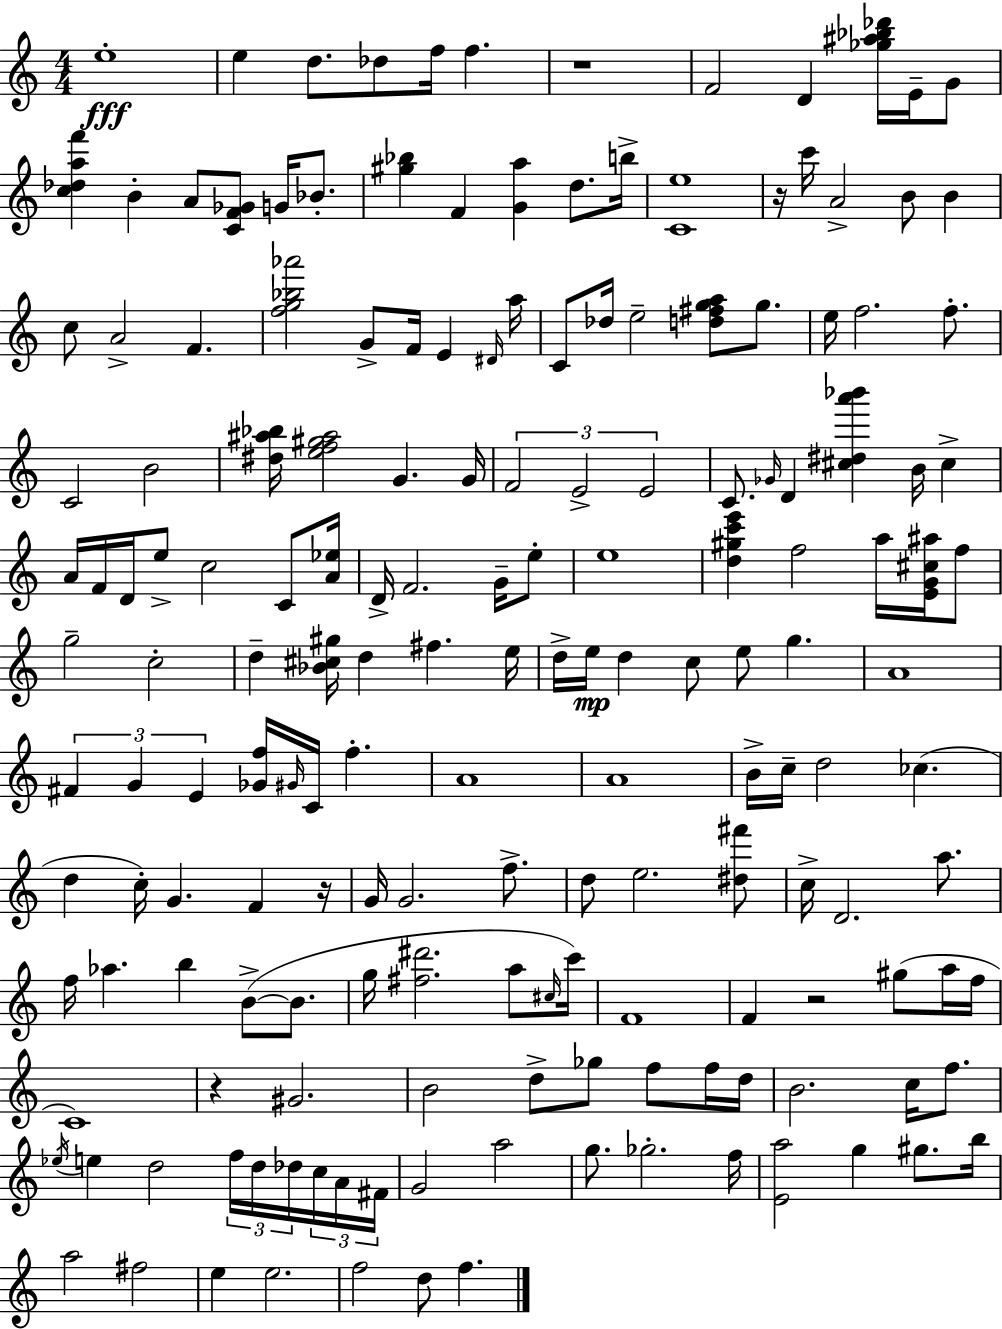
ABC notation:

X:1
T:
M:4/4
L:1/8
K:Am
!fff!.e8 | e2 d3/2 _d f/2 f3 | z8 | F4 D2 [_g^a_b_d']/2 !tenuto!E/2 =G |
[c_daf']2 .B2 A [CF_G] =G/2 ._B3/2 | [^g_b]2 F2 [=Ga]2 d3/2 !accent!=b/2 | [Ce]8 | z/2 c'/2 !accent!A4 B B2 |
c !accent!A4 F3 | [fg_b_a']4 !accent!G F/2 E2 {^D/2} =a/2 | C _d/2 !tenuto!e4 [=d^fga] g3/2 | e/2 f6 .f3/2 |
C4 B4 | [^d^a_b]/2 [ef^g^a]4 =G3 =G/2 | (3F4 !accent!E4 E4 | C3/2 {_G/2} D2 [^c^da'_b']2 =B/2 !accent!^c2 |
A/2 F/2 D/2 !accent!e c4 C [A_e]/2 | !accent!D/2 F6 !tenuto!G/2 .e | e8 | [d^gc'e']2 f4 a/2 [E=G^c^a]/2 f |
!tenuto!g4 .c4 | !tenuto!d2 [_B^c^g]/2 d2 ^f3 e/2 | !accent!d/2 !mp!e/2 d2 c e g3 | A8 |
(3^F2 G2 E2 [_G=f]/2 {^G/2} C/2 .=f3 | A8 | A8 | !accent!B/2 !tenuto!c/2 d4 (_c3 |
d2 .c/2) G3 F2 z/2 | G/2 G6 !accent!f3/2 | d e6 [^d^f'] | !accent!c/2 D6 a3/2 |
f/2 _a3 b2 (!accent!B- B3/2 | g/2 [^f^d']6 a {^c/2} =c'/2) | F8 | F2 z4 (^g a/2 f/2 |
C8) | z2 ^G6 | B4 !accent!d _g f f/2 d/2 | B6 c/2 f3/2 |
{/_e/2} =e2 d4 (3f/2 d/2 _d/2 (3c/2 A/2 ^F/2 | G4 a4 | g3/2 ._g6 f/2 | [Ea]4 g2 ^g3/2 b/2 |
a4 ^f4 | e2 e6 | f4 d f3 |]